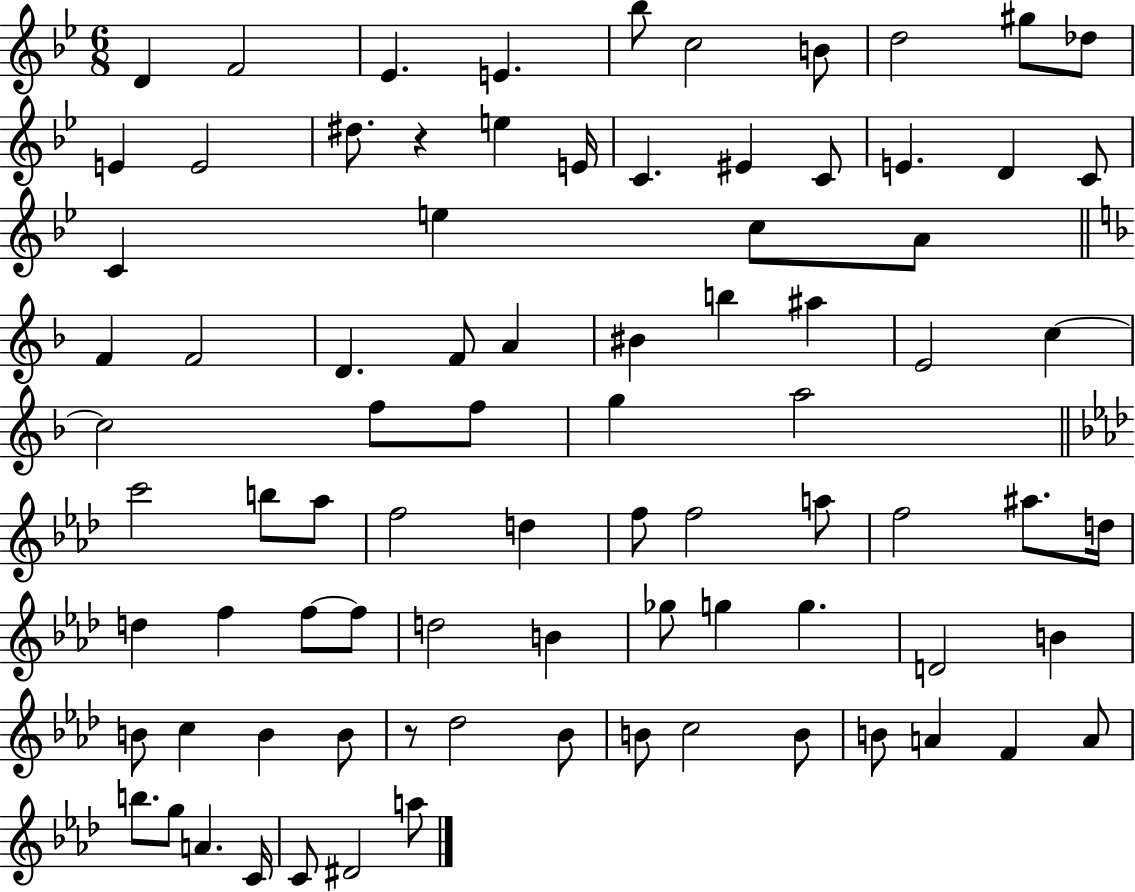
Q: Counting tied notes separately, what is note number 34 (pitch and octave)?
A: E4